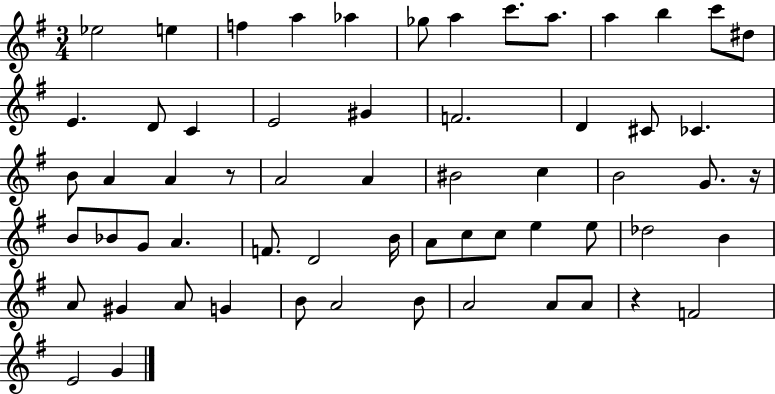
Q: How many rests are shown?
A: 3